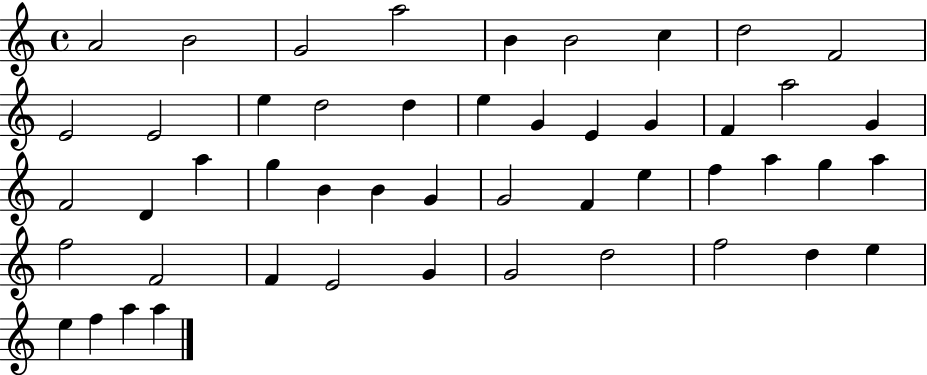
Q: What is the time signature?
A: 4/4